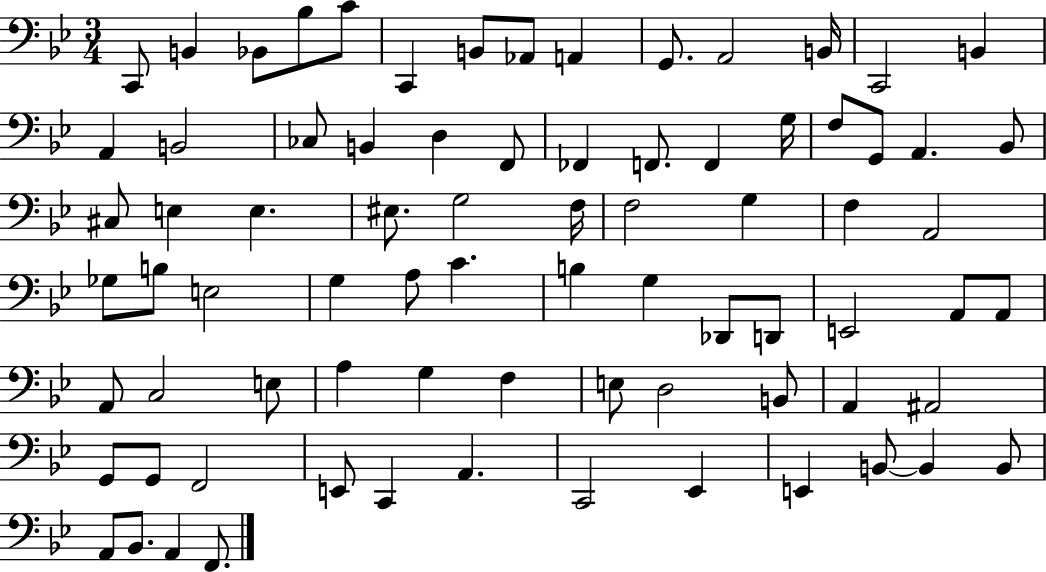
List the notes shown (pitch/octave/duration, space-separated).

C2/e B2/q Bb2/e Bb3/e C4/e C2/q B2/e Ab2/e A2/q G2/e. A2/h B2/s C2/h B2/q A2/q B2/h Cb3/e B2/q D3/q F2/e Fb2/q F2/e. F2/q G3/s F3/e G2/e A2/q. Bb2/e C#3/e E3/q E3/q. E#3/e. G3/h F3/s F3/h G3/q F3/q A2/h Gb3/e B3/e E3/h G3/q A3/e C4/q. B3/q G3/q Db2/e D2/e E2/h A2/e A2/e A2/e C3/h E3/e A3/q G3/q F3/q E3/e D3/h B2/e A2/q A#2/h G2/e G2/e F2/h E2/e C2/q A2/q. C2/h Eb2/q E2/q B2/e B2/q B2/e A2/e Bb2/e. A2/q F2/e.